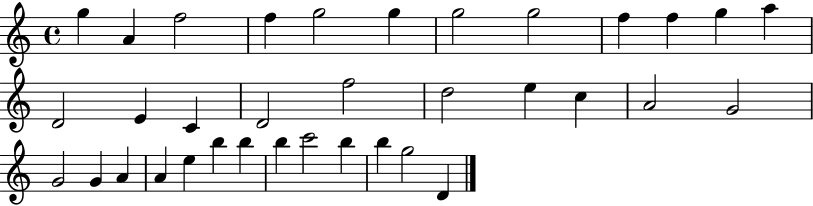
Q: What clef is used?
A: treble